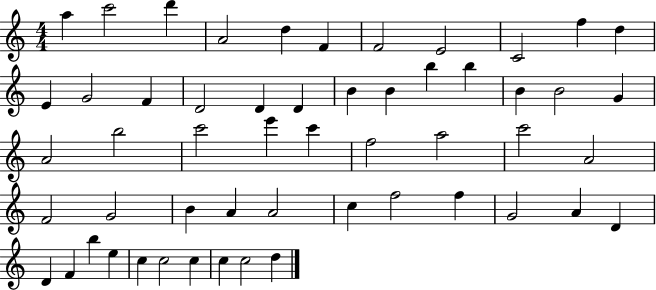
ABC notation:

X:1
T:
M:4/4
L:1/8
K:C
a2 c'4 d'2 | A4 d2 F2 | F4 E4 | C4 f2 d2 |
E2 G4 F2 | D4 D2 D2 | B2 B2 b2 b2 | B2 B4 G2 |
A4 b4 | c'4 e'2 c'2 | f4 a4 | c'4 A4 |
F4 G4 | B2 A2 A4 | c2 f4 f2 | G4 A2 D2 |
D2 F2 b2 e2 | c2 c4 c2 | c2 c4 d2 |]